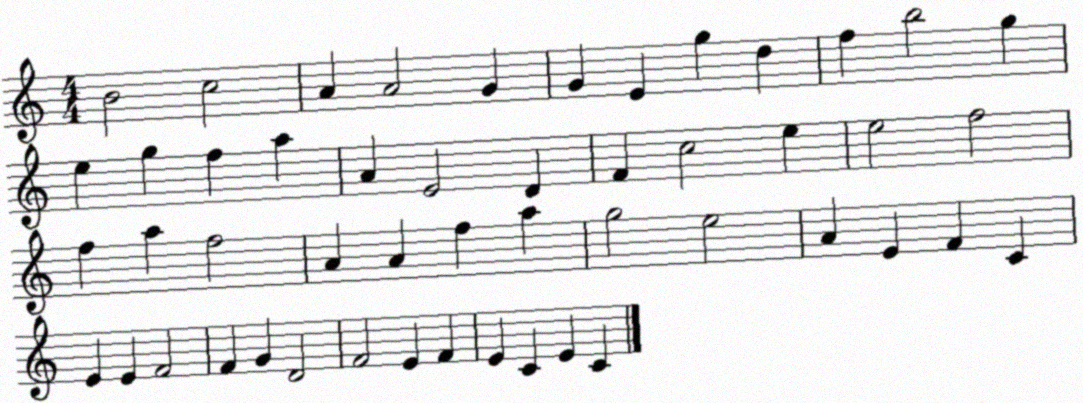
X:1
T:
M:4/4
L:1/8
K:C
B4 c4 | A2 A4 G2 | G2 E2 g2 d2 | f2 b4 g2 |
e2 g2 f2 a2 | A2 E4 D2 | F2 c4 e2 | e4 f4 |
f2 a2 f4 | A2 A2 f2 a2 | g4 e4 | A2 E2 F2 C2 |
E2 E2 F4 | F2 G2 D4 | F4 E2 F2 | E2 C2 E2 C2 |]